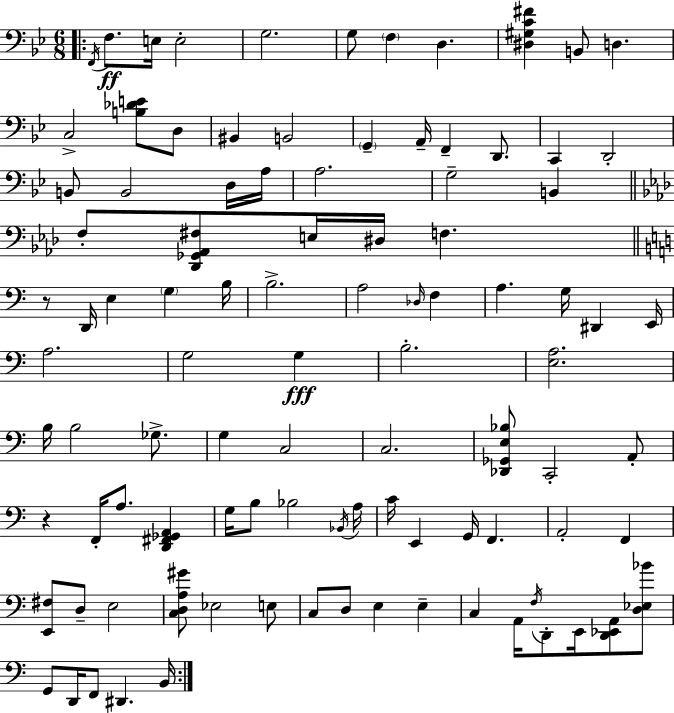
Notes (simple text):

{F2/s} F3/e. E3/s E3/h G3/h. G3/e F3/q D3/q. [D#3,G#3,C4,F#4]/q B2/e D3/q. C3/h [B3,Db4,E4]/e D3/e B#2/q B2/h G2/q A2/s F2/q D2/e. C2/q D2/h B2/e B2/h D3/s A3/s A3/h. G3/h B2/q F3/e [Db2,Gb2,Ab2,F#3]/e E3/s D#3/s F3/q. R/e D2/s E3/q G3/q B3/s B3/h. A3/h {Db3/s} F3/q A3/q. G3/s D#2/q E2/s A3/h. G3/h G3/q B3/h. [E3,A3]/h. B3/s B3/h Gb3/e. G3/q C3/h C3/h. [Db2,Gb2,E3,Bb3]/e C2/h A2/e R/q F2/s A3/e. [D2,F#2,Gb2,A2]/q G3/s B3/e Bb3/h {Bb2/s} A3/s C4/s E2/q G2/s F2/q. A2/h F2/q [E2,F#3]/e D3/e E3/h [C3,D3,A3,G#4]/e Eb3/h E3/e C3/e D3/e E3/q E3/q C3/q A2/s {F3/s} D2/e E2/s [D2,Eb2,A2]/e [D3,Eb3,Bb4]/e G2/e D2/s F2/e D#2/q. B2/s